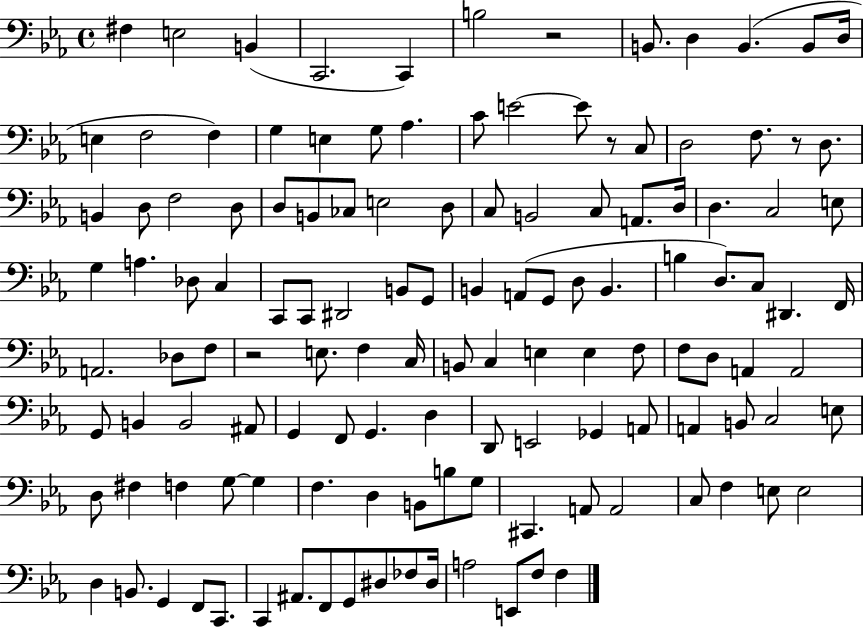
{
  \clef bass
  \time 4/4
  \defaultTimeSignature
  \key ees \major
  fis4 e2 b,4( | c,2. c,4) | b2 r2 | b,8. d4 b,4.( b,8 d16 | \break e4 f2 f4) | g4 e4 g8 aes4. | c'8 e'2~ e'8 r8 c8 | d2 f8. r8 d8. | \break b,4 d8 f2 d8 | d8 b,8 ces8 e2 d8 | c8 b,2 c8 a,8. d16 | d4. c2 e8 | \break g4 a4. des8 c4 | c,8 c,8 dis,2 b,8 g,8 | b,4 a,8( g,8 d8 b,4. | b4 d8.) c8 dis,4. f,16 | \break a,2. des8 f8 | r2 e8. f4 c16 | b,8 c4 e4 e4 f8 | f8 d8 a,4 a,2 | \break g,8 b,4 b,2 ais,8 | g,4 f,8 g,4. d4 | d,8 e,2 ges,4 a,8 | a,4 b,8 c2 e8 | \break d8 fis4 f4 g8~ g4 | f4. d4 b,8 b8 g8 | cis,4. a,8 a,2 | c8 f4 e8 e2 | \break d4 b,8. g,4 f,8 c,8. | c,4 ais,8. f,8 g,8 dis8 fes8 dis16 | a2 e,8 f8 f4 | \bar "|."
}